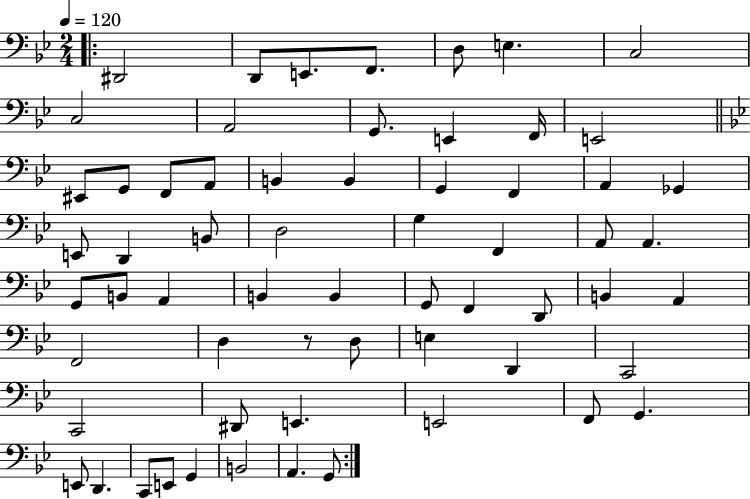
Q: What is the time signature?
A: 2/4